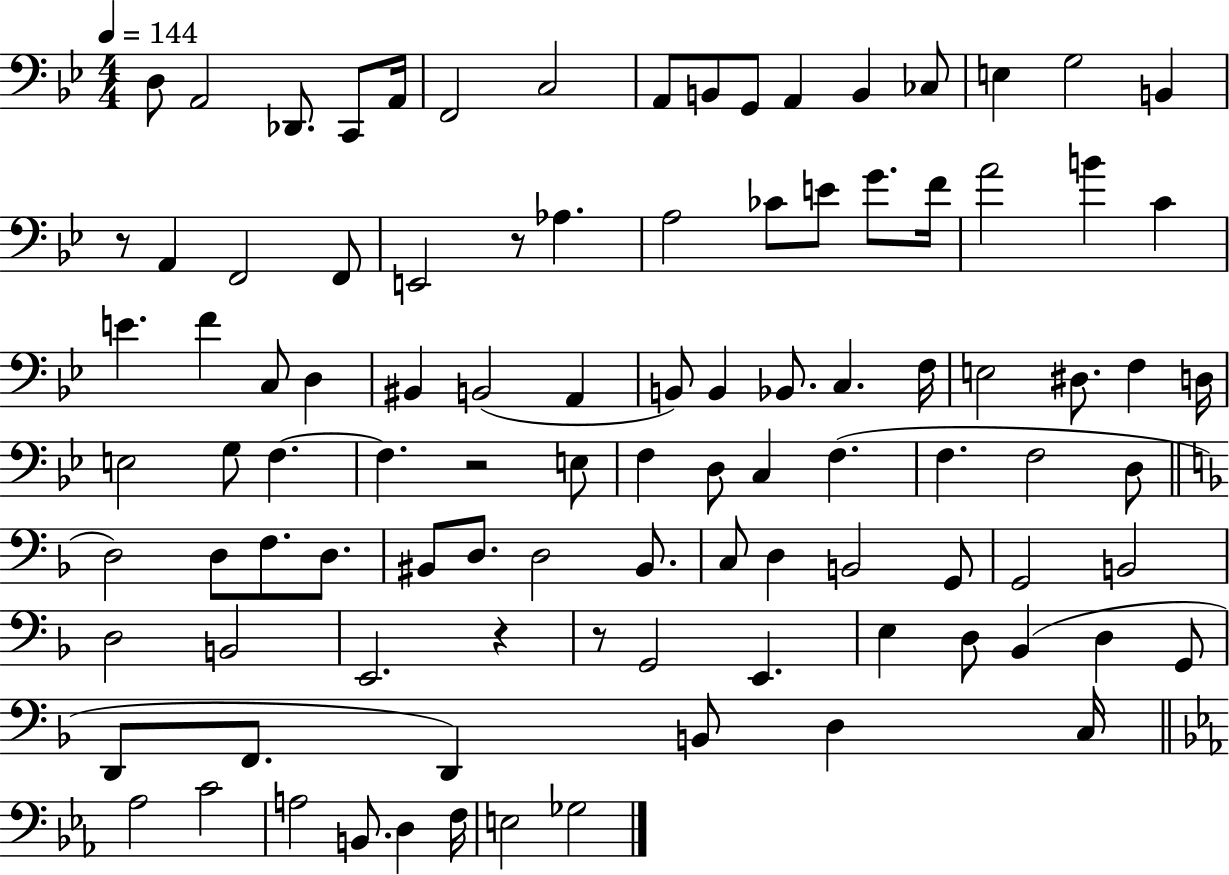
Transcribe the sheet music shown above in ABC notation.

X:1
T:
M:4/4
L:1/8
Q:1/4=144
K:Bb clef=bass
D, A,,4 _D,,3/2 C,, A,,/2 | F,,4 C,4 | A,, =B,, G,, A,,2 =B,,2 _C, | =E,2 G,4 =B,,2 |
z A,,2 F,,4 F,, | =E,,4 z _A,3 | A,4 _C =E G3/2 F/2 | A4 =B2 C2 |
=E3 F2 C, D,2 | ^B,,2 (=B,,4 A,,2 | =B,,) =B,,2 _B,,3/2 C,3 F,/2 | =E,4 ^D,3/2 F,2 =D,/2 |
=E,4 G, F,3- | F,3 z4 =E, | F,2 D, C,2 (F,3 | F,3 F,4 D, ||
K:F clef=bass
D,4) D, F,3/2 D,3/2 | ^B,, D,3/2 D,4 ^B,,3/2 | C, D,2 =B,,4 G,, | G,,4 =B,,4 |
D,4 =B,,4 | E,,6 z2 | z G,,4 E,,3 | E,2 D, (B,,2 D,2 G,, |
D,, F,,3/2 D,,2) =B,, D,2 C,/2 ||
K:Eb clef=bass
A,4 C4 | =A,4 =B,,3/2 D,2 F,/2 | =E,4 _G,4 |]